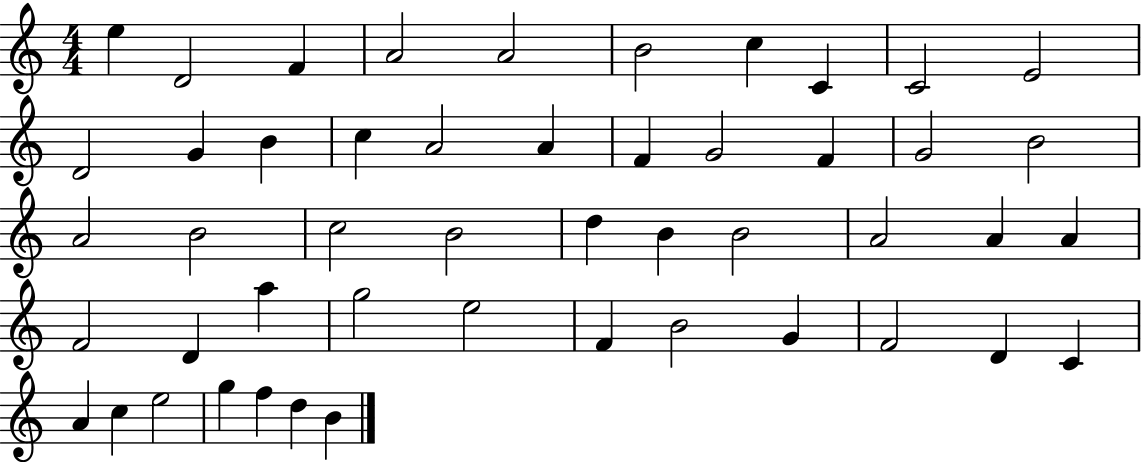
E5/q D4/h F4/q A4/h A4/h B4/h C5/q C4/q C4/h E4/h D4/h G4/q B4/q C5/q A4/h A4/q F4/q G4/h F4/q G4/h B4/h A4/h B4/h C5/h B4/h D5/q B4/q B4/h A4/h A4/q A4/q F4/h D4/q A5/q G5/h E5/h F4/q B4/h G4/q F4/h D4/q C4/q A4/q C5/q E5/h G5/q F5/q D5/q B4/q